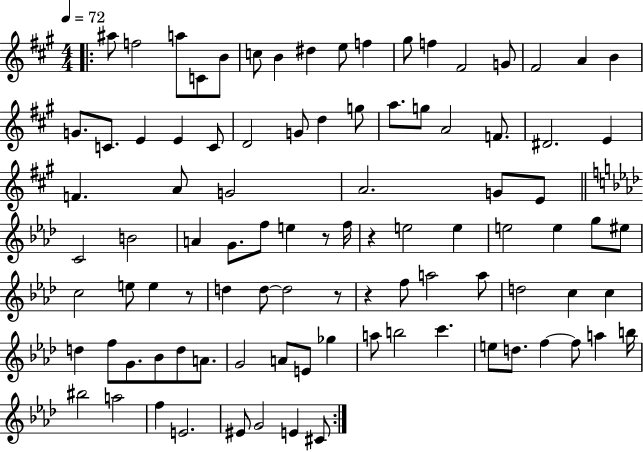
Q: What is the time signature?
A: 4/4